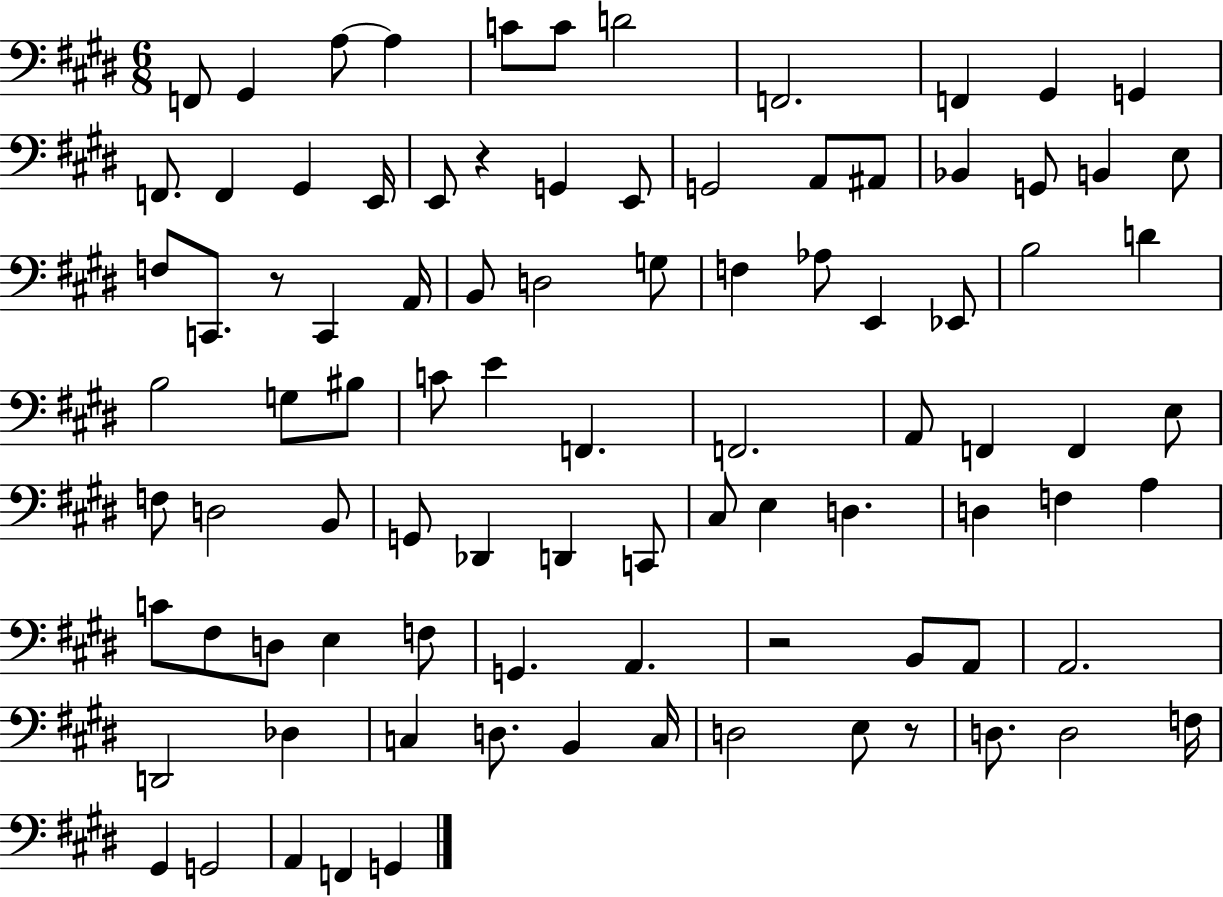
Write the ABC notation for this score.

X:1
T:
M:6/8
L:1/8
K:E clef=bass
=F,, G,,2 A,- A,2 | =C =C =D4 | =F,,6 | =F,,2 G,,2 =G,,2 |
=F,,3/2 =F,,2 G,,2 E,,/2 | E,, z2 =G,,2 E,, | =G,,4 A,, ^A,, | _B,,2 =G,, =B,,2 E, |
=F, =C,,3/2 z =C,,2 A,,/2 | B,, =D,4 =G, | =F,2 _A, E,,2 _E,, | B,4 =D2 |
B,4 =G, ^B, | =C E2 =F,,3 | =F,,6 | A,, =F,,2 =F,,2 E, |
=F, =D,4 B,, | =G,, _D,,2 =D,,2 =C,, | C, E,2 =D,3 | =D,2 =F,2 A,2 |
=C F, =D, E,2 =F, | =G,,3 A,,3 | z4 B,, A,, | A,,6 |
=D,,4 _D,2 | =C,2 =D,3/2 B,,2 =C,/2 | =D,4 E, z | =D,3/2 =D,4 =F,/2 |
G,,2 =G,,4 | A,,2 =F,,2 =G,,2 |]